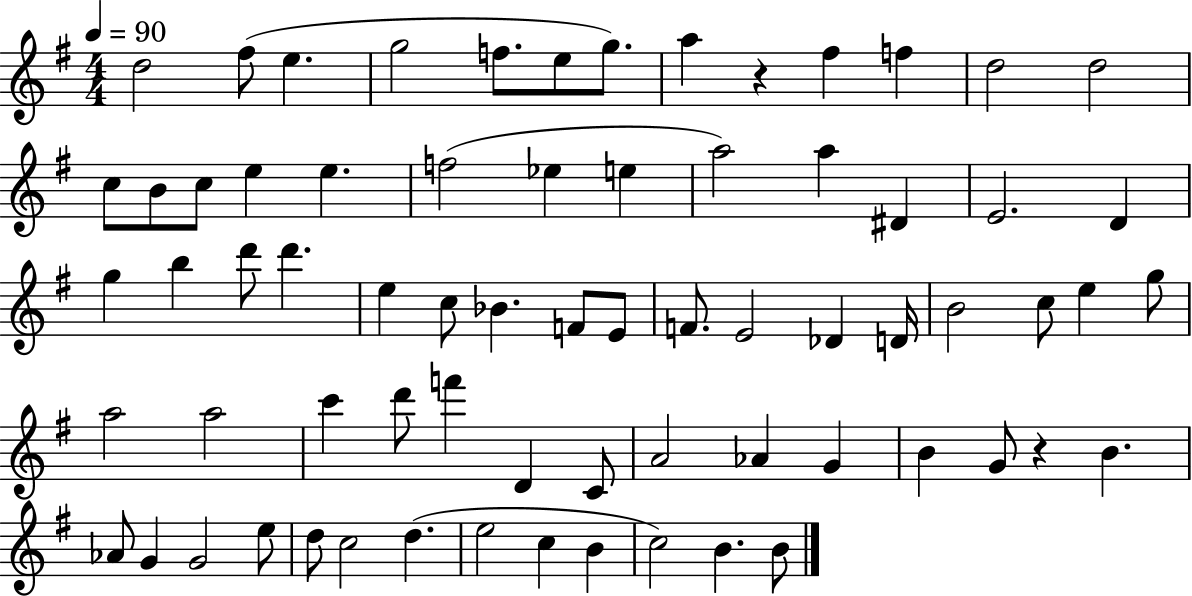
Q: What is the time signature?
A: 4/4